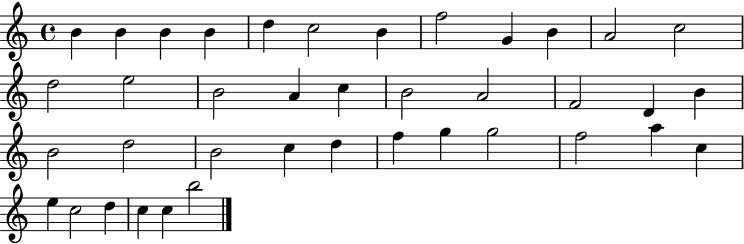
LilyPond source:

{
  \clef treble
  \time 4/4
  \defaultTimeSignature
  \key c \major
  b'4 b'4 b'4 b'4 | d''4 c''2 b'4 | f''2 g'4 b'4 | a'2 c''2 | \break d''2 e''2 | b'2 a'4 c''4 | b'2 a'2 | f'2 d'4 b'4 | \break b'2 d''2 | b'2 c''4 d''4 | f''4 g''4 g''2 | f''2 a''4 c''4 | \break e''4 c''2 d''4 | c''4 c''4 b''2 | \bar "|."
}